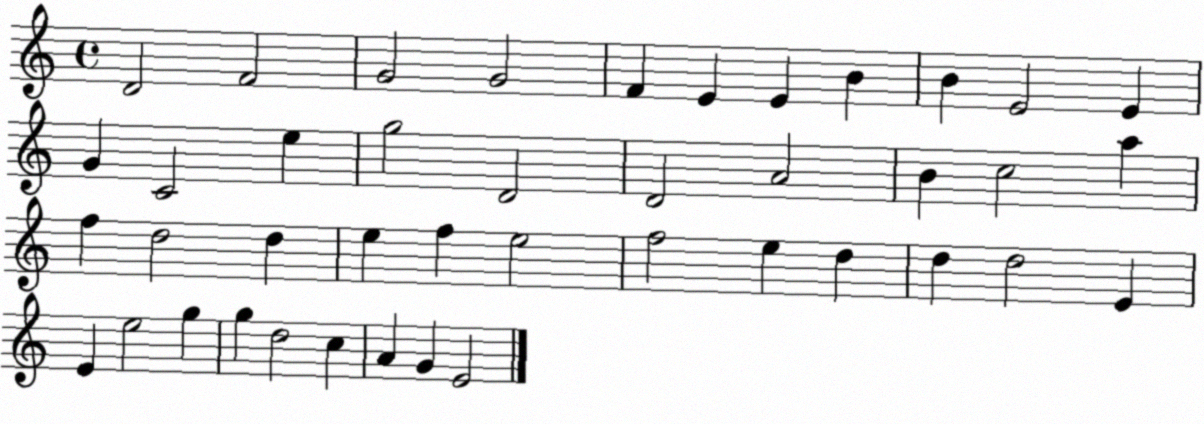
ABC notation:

X:1
T:
M:C
L:1/8
K:C
D4 F4 | G4 G4 | F2 E2 E2 B2 | B2 E4 E2 |
G2 C4 e2 | g4 D4 | D4 A4 | B2 c4 a2 |
f2 d4 d2 | e2 f2 e4 | f4 e2 d2 | d2 d4 E2 |
E2 e4 g2 | g2 d4 c2 | A2 G2 E4 |]